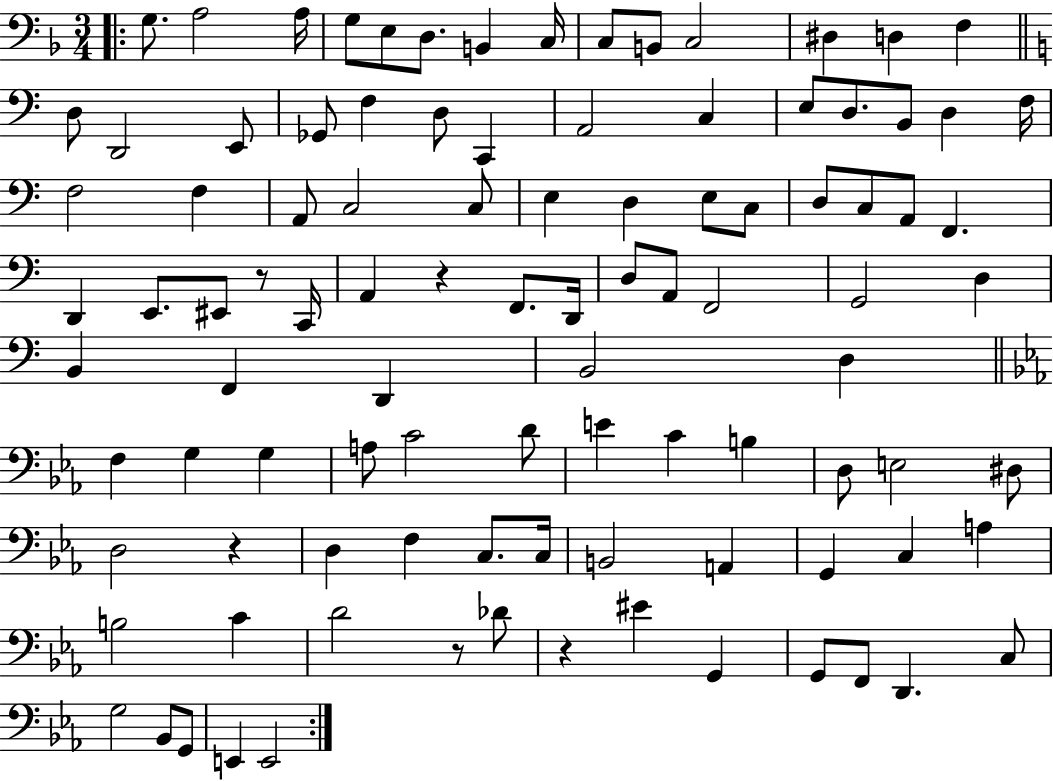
{
  \clef bass
  \numericTimeSignature
  \time 3/4
  \key f \major
  \repeat volta 2 { \bar ".|:" g8. a2 a16 | g8 e8 d8. b,4 c16 | c8 b,8 c2 | dis4 d4 f4 | \break \bar "||" \break \key c \major d8 d,2 e,8 | ges,8 f4 d8 c,4 | a,2 c4 | e8 d8. b,8 d4 f16 | \break f2 f4 | a,8 c2 c8 | e4 d4 e8 c8 | d8 c8 a,8 f,4. | \break d,4 e,8. eis,8 r8 c,16 | a,4 r4 f,8. d,16 | d8 a,8 f,2 | g,2 d4 | \break b,4 f,4 d,4 | b,2 d4 | \bar "||" \break \key ees \major f4 g4 g4 | a8 c'2 d'8 | e'4 c'4 b4 | d8 e2 dis8 | \break d2 r4 | d4 f4 c8. c16 | b,2 a,4 | g,4 c4 a4 | \break b2 c'4 | d'2 r8 des'8 | r4 eis'4 g,4 | g,8 f,8 d,4. c8 | \break g2 bes,8 g,8 | e,4 e,2 | }
}